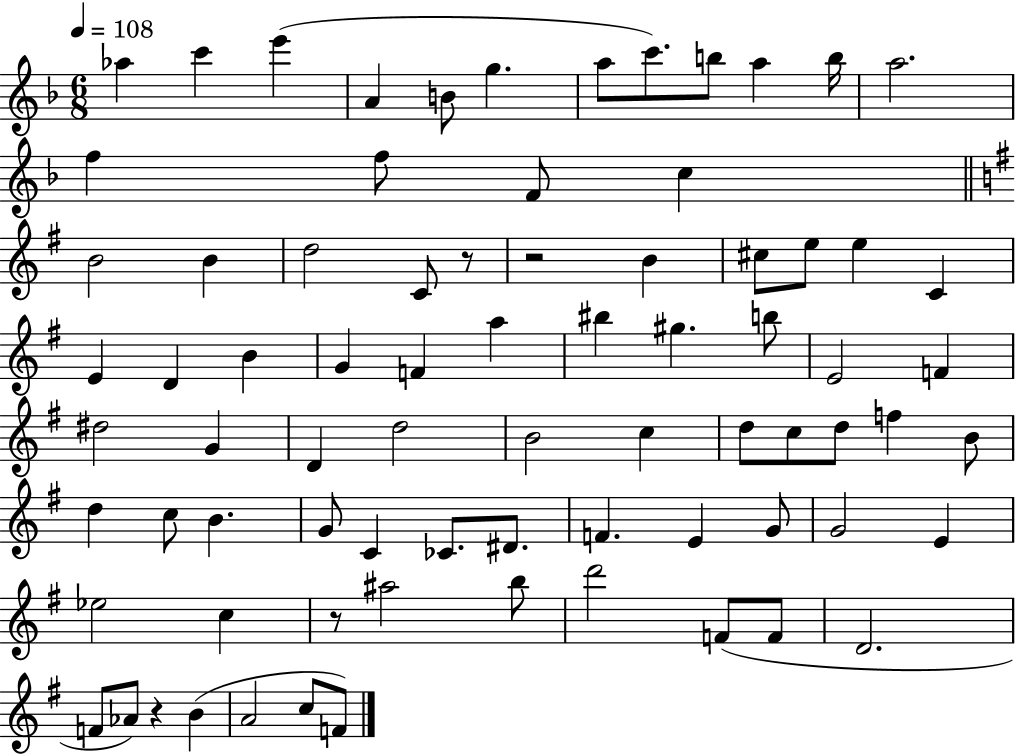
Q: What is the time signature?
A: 6/8